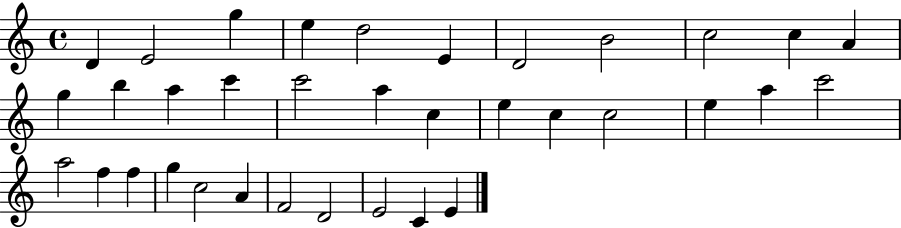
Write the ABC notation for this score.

X:1
T:
M:C
L:1/8
K:C
D2 E4 g2 | e2 d4 E2 | D4 B4 | c4 c2 A2 |
g2 b2 a2 c'2 | c'4 a2 c2 | e2 c2 c4 | e2 a2 c'4 |
a4 f2 f2 | g2 c4 A2 | F4 D4 | E4 C2 E2 |]